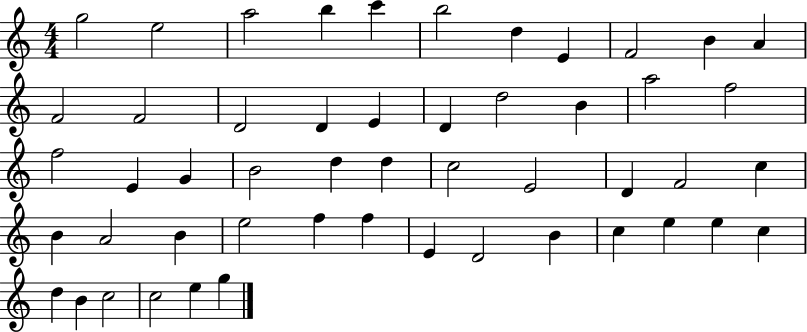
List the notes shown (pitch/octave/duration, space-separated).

G5/h E5/h A5/h B5/q C6/q B5/h D5/q E4/q F4/h B4/q A4/q F4/h F4/h D4/h D4/q E4/q D4/q D5/h B4/q A5/h F5/h F5/h E4/q G4/q B4/h D5/q D5/q C5/h E4/h D4/q F4/h C5/q B4/q A4/h B4/q E5/h F5/q F5/q E4/q D4/h B4/q C5/q E5/q E5/q C5/q D5/q B4/q C5/h C5/h E5/q G5/q